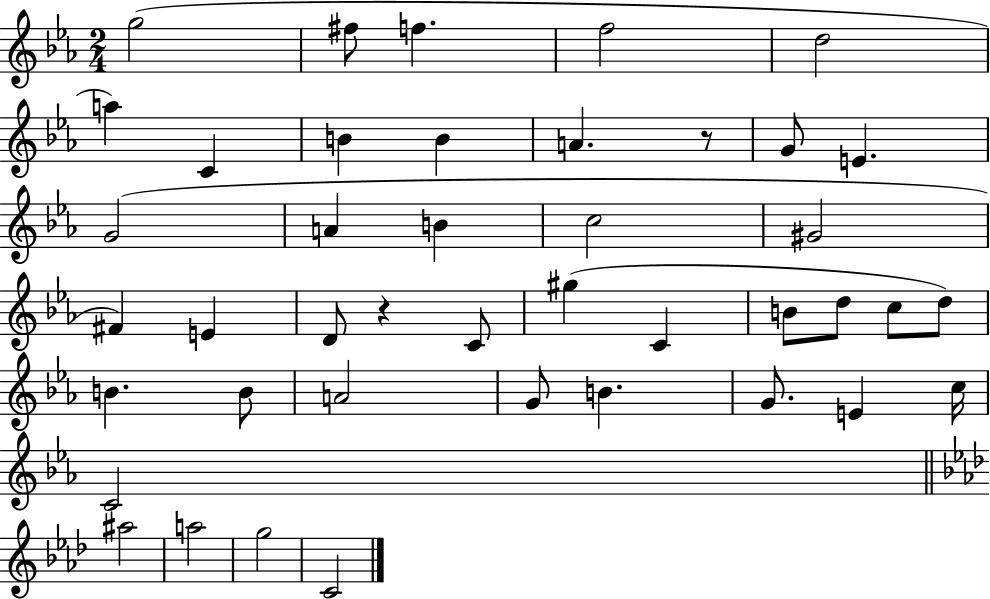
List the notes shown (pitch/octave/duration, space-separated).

G5/h F#5/e F5/q. F5/h D5/h A5/q C4/q B4/q B4/q A4/q. R/e G4/e E4/q. G4/h A4/q B4/q C5/h G#4/h F#4/q E4/q D4/e R/q C4/e G#5/q C4/q B4/e D5/e C5/e D5/e B4/q. B4/e A4/h G4/e B4/q. G4/e. E4/q C5/s C4/h A#5/h A5/h G5/h C4/h